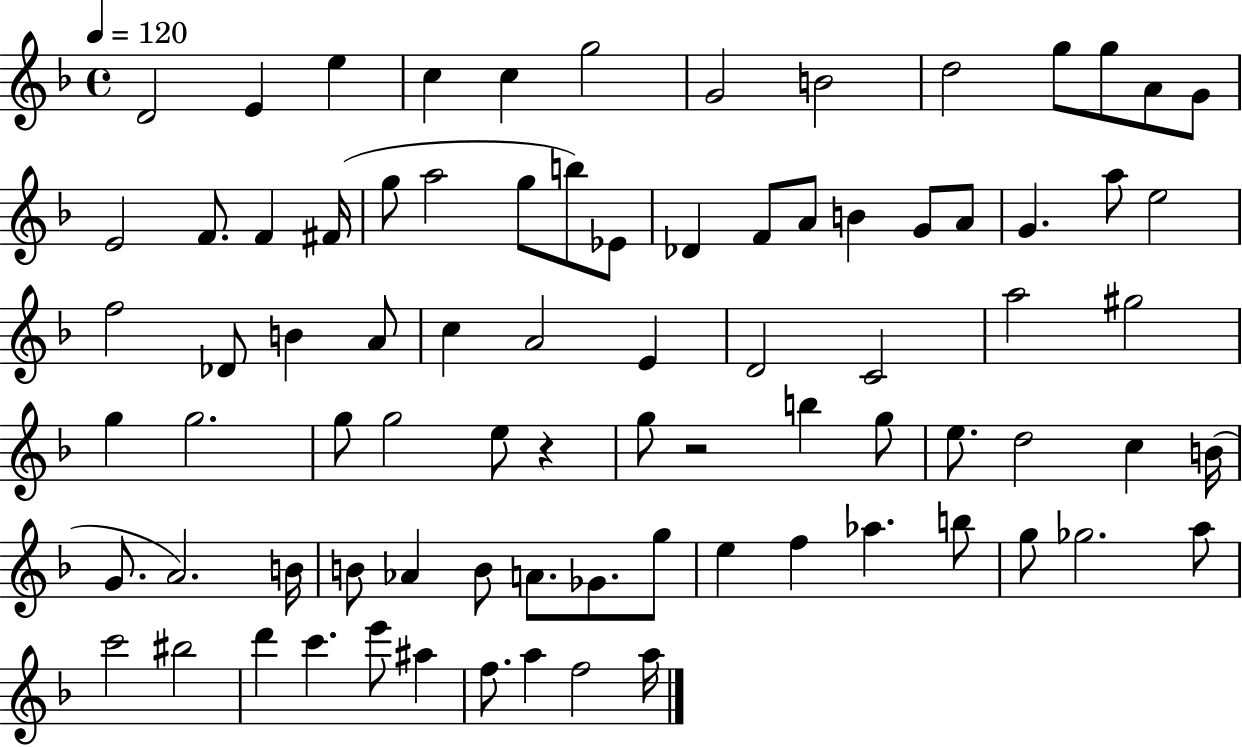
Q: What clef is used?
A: treble